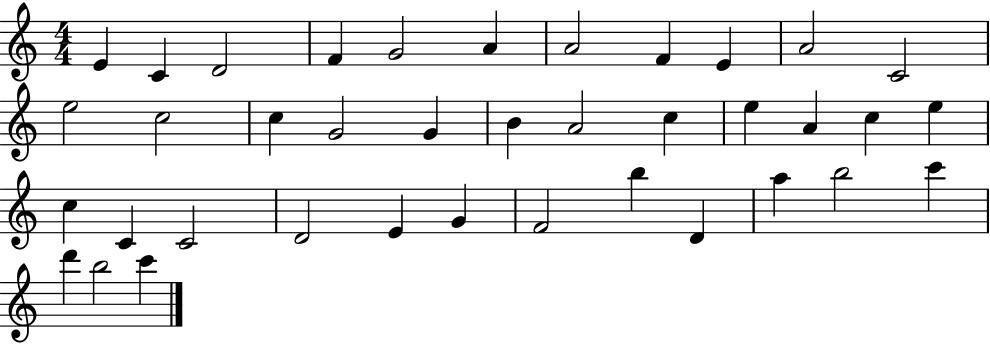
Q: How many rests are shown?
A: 0